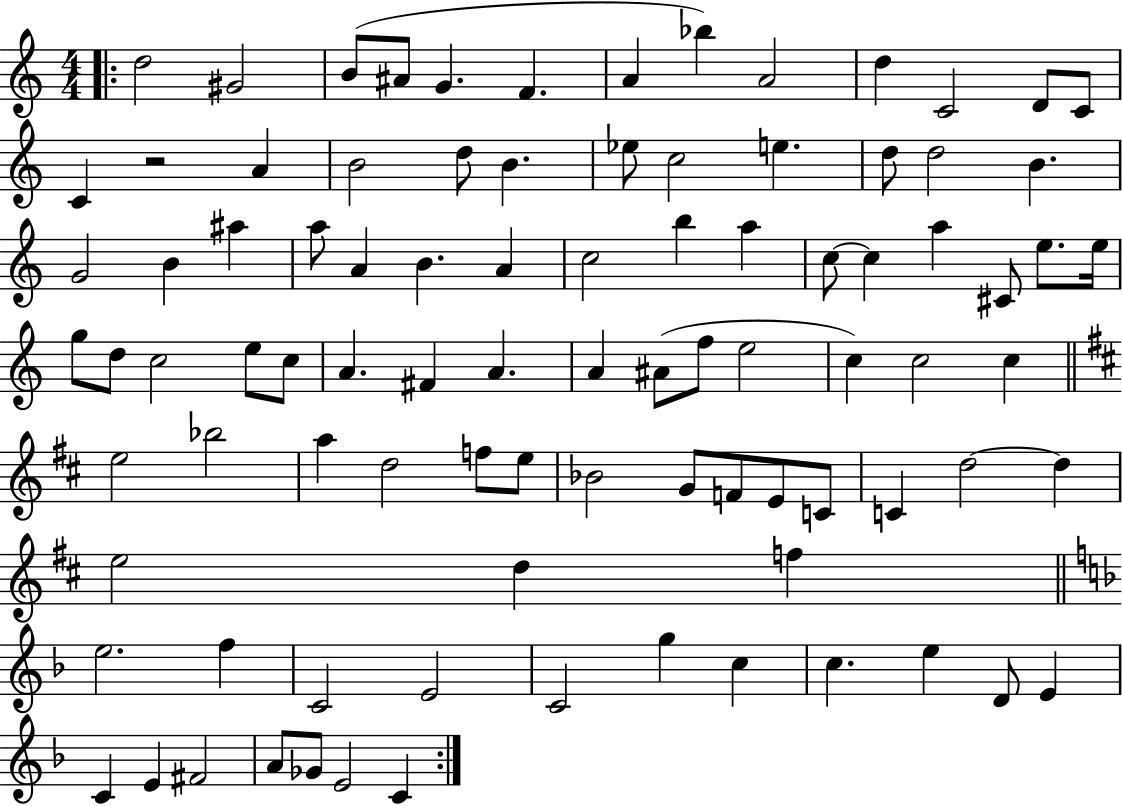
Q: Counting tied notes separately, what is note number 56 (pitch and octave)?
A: E5